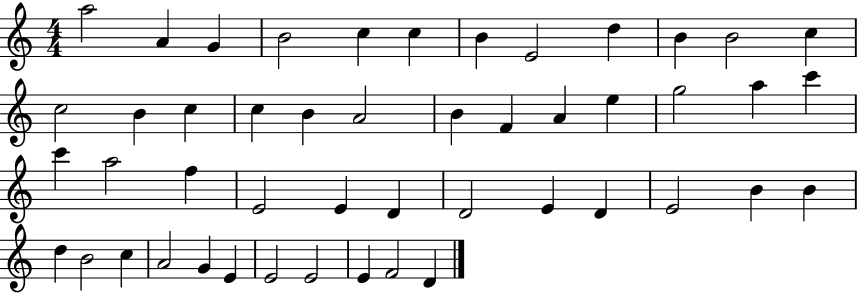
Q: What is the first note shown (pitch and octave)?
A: A5